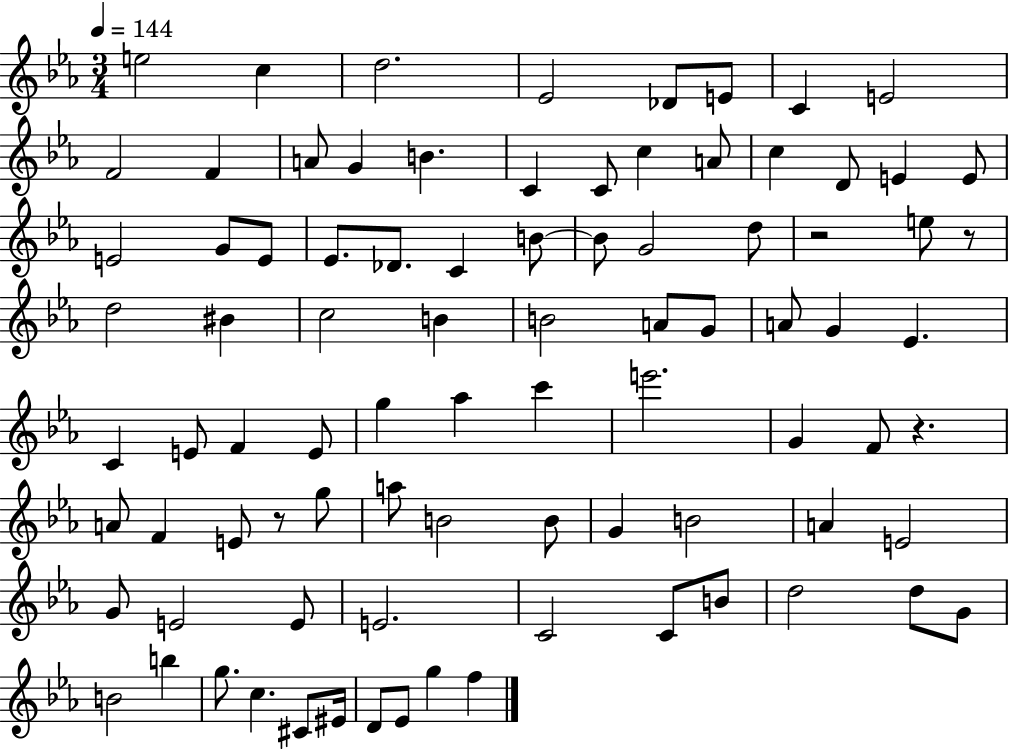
E5/h C5/q D5/h. Eb4/h Db4/e E4/e C4/q E4/h F4/h F4/q A4/e G4/q B4/q. C4/q C4/e C5/q A4/e C5/q D4/e E4/q E4/e E4/h G4/e E4/e Eb4/e. Db4/e. C4/q B4/e B4/e G4/h D5/e R/h E5/e R/e D5/h B#4/q C5/h B4/q B4/h A4/e G4/e A4/e G4/q Eb4/q. C4/q E4/e F4/q E4/e G5/q Ab5/q C6/q E6/h. G4/q F4/e R/q. A4/e F4/q E4/e R/e G5/e A5/e B4/h B4/e G4/q B4/h A4/q E4/h G4/e E4/h E4/e E4/h. C4/h C4/e B4/e D5/h D5/e G4/e B4/h B5/q G5/e. C5/q. C#4/e E#4/s D4/e Eb4/e G5/q F5/q